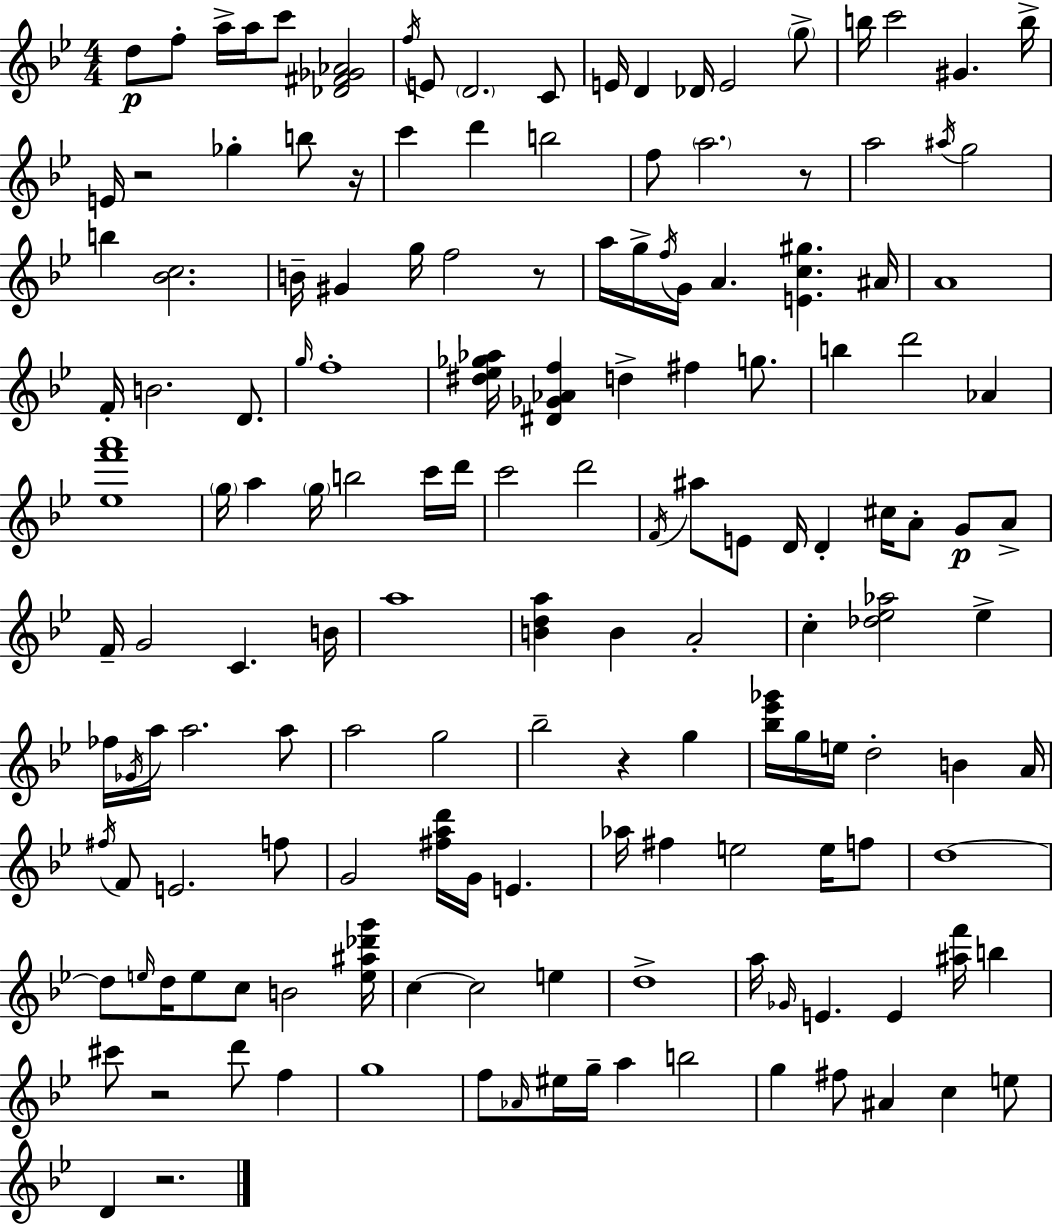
{
  \clef treble
  \numericTimeSignature
  \time 4/4
  \key bes \major
  d''8\p f''8-. a''16-> a''16 c'''8 <des' fis' ges' aes'>2 | \acciaccatura { f''16 } e'8 \parenthesize d'2. c'8 | e'16 d'4 des'16 e'2 \parenthesize g''8-> | b''16 c'''2 gis'4. b''16-> | \break e'16 r2 ges''4-. b''8 r16 | c'''4 d'''4 b''2 | f''8 \parenthesize a''2. r8 | a''2 \acciaccatura { ais''16 } g''2 | \break b''4 <bes' c''>2. | b'16-- gis'4 g''16 f''2 r8 | a''16 g''16-> \acciaccatura { f''16 } g'16 a'4. <e' c'' gis''>4. ais'16 | a'1 | \break f'16-. b'2. d'8. | \grace { g''16 } f''1-. | <dis'' ees'' ges'' aes''>16 <dis' ges' aes' f''>4 d''4-> fis''4 g''8. | b''4 d'''2 aes'4 | \break <ees'' f''' a'''>1 | \parenthesize g''16 a''4 \parenthesize g''16 b''2 c'''16 d'''16 | c'''2 d'''2 | \acciaccatura { f'16 } ais''8 e'8 d'16 d'4-. cis''16 a'8-. g'8\p a'8-> | \break f'16-- g'2 c'4. b'16 | a''1 | <b' d'' a''>4 b'4 a'2-. | c''4-. <des'' ees'' aes''>2 ees''4-> | \break fes''16 \acciaccatura { ges'16 } a''16 a''2. a''8 | a''2 g''2 | bes''2-- r4 g''4 | <bes'' ees''' ges'''>16 g''16 e''16 d''2-. b'4 a'16 | \break \acciaccatura { fis''16 } f'8 e'2. f''8 | g'2 <fis'' a'' d'''>16 g'16 e'4. | aes''16 fis''4 e''2 e''16 f''8 | d''1~ | \break d''8 \grace { e''16 } d''16 e''8 c''8 b'2 <e'' ais'' des''' g'''>16 | c''4~ c''2 e''4 | d''1-> | a''16 \grace { ges'16 } e'4. e'4 <ais'' f'''>16 b''4 | \break cis'''8 r2 d'''8 f''4 | g''1 | f''8 \grace { aes'16 } eis''16 g''16-- a''4 b''2 | g''4 fis''8 ais'4 c''4 e''8 | \break d'4 r2. | \bar "|."
}